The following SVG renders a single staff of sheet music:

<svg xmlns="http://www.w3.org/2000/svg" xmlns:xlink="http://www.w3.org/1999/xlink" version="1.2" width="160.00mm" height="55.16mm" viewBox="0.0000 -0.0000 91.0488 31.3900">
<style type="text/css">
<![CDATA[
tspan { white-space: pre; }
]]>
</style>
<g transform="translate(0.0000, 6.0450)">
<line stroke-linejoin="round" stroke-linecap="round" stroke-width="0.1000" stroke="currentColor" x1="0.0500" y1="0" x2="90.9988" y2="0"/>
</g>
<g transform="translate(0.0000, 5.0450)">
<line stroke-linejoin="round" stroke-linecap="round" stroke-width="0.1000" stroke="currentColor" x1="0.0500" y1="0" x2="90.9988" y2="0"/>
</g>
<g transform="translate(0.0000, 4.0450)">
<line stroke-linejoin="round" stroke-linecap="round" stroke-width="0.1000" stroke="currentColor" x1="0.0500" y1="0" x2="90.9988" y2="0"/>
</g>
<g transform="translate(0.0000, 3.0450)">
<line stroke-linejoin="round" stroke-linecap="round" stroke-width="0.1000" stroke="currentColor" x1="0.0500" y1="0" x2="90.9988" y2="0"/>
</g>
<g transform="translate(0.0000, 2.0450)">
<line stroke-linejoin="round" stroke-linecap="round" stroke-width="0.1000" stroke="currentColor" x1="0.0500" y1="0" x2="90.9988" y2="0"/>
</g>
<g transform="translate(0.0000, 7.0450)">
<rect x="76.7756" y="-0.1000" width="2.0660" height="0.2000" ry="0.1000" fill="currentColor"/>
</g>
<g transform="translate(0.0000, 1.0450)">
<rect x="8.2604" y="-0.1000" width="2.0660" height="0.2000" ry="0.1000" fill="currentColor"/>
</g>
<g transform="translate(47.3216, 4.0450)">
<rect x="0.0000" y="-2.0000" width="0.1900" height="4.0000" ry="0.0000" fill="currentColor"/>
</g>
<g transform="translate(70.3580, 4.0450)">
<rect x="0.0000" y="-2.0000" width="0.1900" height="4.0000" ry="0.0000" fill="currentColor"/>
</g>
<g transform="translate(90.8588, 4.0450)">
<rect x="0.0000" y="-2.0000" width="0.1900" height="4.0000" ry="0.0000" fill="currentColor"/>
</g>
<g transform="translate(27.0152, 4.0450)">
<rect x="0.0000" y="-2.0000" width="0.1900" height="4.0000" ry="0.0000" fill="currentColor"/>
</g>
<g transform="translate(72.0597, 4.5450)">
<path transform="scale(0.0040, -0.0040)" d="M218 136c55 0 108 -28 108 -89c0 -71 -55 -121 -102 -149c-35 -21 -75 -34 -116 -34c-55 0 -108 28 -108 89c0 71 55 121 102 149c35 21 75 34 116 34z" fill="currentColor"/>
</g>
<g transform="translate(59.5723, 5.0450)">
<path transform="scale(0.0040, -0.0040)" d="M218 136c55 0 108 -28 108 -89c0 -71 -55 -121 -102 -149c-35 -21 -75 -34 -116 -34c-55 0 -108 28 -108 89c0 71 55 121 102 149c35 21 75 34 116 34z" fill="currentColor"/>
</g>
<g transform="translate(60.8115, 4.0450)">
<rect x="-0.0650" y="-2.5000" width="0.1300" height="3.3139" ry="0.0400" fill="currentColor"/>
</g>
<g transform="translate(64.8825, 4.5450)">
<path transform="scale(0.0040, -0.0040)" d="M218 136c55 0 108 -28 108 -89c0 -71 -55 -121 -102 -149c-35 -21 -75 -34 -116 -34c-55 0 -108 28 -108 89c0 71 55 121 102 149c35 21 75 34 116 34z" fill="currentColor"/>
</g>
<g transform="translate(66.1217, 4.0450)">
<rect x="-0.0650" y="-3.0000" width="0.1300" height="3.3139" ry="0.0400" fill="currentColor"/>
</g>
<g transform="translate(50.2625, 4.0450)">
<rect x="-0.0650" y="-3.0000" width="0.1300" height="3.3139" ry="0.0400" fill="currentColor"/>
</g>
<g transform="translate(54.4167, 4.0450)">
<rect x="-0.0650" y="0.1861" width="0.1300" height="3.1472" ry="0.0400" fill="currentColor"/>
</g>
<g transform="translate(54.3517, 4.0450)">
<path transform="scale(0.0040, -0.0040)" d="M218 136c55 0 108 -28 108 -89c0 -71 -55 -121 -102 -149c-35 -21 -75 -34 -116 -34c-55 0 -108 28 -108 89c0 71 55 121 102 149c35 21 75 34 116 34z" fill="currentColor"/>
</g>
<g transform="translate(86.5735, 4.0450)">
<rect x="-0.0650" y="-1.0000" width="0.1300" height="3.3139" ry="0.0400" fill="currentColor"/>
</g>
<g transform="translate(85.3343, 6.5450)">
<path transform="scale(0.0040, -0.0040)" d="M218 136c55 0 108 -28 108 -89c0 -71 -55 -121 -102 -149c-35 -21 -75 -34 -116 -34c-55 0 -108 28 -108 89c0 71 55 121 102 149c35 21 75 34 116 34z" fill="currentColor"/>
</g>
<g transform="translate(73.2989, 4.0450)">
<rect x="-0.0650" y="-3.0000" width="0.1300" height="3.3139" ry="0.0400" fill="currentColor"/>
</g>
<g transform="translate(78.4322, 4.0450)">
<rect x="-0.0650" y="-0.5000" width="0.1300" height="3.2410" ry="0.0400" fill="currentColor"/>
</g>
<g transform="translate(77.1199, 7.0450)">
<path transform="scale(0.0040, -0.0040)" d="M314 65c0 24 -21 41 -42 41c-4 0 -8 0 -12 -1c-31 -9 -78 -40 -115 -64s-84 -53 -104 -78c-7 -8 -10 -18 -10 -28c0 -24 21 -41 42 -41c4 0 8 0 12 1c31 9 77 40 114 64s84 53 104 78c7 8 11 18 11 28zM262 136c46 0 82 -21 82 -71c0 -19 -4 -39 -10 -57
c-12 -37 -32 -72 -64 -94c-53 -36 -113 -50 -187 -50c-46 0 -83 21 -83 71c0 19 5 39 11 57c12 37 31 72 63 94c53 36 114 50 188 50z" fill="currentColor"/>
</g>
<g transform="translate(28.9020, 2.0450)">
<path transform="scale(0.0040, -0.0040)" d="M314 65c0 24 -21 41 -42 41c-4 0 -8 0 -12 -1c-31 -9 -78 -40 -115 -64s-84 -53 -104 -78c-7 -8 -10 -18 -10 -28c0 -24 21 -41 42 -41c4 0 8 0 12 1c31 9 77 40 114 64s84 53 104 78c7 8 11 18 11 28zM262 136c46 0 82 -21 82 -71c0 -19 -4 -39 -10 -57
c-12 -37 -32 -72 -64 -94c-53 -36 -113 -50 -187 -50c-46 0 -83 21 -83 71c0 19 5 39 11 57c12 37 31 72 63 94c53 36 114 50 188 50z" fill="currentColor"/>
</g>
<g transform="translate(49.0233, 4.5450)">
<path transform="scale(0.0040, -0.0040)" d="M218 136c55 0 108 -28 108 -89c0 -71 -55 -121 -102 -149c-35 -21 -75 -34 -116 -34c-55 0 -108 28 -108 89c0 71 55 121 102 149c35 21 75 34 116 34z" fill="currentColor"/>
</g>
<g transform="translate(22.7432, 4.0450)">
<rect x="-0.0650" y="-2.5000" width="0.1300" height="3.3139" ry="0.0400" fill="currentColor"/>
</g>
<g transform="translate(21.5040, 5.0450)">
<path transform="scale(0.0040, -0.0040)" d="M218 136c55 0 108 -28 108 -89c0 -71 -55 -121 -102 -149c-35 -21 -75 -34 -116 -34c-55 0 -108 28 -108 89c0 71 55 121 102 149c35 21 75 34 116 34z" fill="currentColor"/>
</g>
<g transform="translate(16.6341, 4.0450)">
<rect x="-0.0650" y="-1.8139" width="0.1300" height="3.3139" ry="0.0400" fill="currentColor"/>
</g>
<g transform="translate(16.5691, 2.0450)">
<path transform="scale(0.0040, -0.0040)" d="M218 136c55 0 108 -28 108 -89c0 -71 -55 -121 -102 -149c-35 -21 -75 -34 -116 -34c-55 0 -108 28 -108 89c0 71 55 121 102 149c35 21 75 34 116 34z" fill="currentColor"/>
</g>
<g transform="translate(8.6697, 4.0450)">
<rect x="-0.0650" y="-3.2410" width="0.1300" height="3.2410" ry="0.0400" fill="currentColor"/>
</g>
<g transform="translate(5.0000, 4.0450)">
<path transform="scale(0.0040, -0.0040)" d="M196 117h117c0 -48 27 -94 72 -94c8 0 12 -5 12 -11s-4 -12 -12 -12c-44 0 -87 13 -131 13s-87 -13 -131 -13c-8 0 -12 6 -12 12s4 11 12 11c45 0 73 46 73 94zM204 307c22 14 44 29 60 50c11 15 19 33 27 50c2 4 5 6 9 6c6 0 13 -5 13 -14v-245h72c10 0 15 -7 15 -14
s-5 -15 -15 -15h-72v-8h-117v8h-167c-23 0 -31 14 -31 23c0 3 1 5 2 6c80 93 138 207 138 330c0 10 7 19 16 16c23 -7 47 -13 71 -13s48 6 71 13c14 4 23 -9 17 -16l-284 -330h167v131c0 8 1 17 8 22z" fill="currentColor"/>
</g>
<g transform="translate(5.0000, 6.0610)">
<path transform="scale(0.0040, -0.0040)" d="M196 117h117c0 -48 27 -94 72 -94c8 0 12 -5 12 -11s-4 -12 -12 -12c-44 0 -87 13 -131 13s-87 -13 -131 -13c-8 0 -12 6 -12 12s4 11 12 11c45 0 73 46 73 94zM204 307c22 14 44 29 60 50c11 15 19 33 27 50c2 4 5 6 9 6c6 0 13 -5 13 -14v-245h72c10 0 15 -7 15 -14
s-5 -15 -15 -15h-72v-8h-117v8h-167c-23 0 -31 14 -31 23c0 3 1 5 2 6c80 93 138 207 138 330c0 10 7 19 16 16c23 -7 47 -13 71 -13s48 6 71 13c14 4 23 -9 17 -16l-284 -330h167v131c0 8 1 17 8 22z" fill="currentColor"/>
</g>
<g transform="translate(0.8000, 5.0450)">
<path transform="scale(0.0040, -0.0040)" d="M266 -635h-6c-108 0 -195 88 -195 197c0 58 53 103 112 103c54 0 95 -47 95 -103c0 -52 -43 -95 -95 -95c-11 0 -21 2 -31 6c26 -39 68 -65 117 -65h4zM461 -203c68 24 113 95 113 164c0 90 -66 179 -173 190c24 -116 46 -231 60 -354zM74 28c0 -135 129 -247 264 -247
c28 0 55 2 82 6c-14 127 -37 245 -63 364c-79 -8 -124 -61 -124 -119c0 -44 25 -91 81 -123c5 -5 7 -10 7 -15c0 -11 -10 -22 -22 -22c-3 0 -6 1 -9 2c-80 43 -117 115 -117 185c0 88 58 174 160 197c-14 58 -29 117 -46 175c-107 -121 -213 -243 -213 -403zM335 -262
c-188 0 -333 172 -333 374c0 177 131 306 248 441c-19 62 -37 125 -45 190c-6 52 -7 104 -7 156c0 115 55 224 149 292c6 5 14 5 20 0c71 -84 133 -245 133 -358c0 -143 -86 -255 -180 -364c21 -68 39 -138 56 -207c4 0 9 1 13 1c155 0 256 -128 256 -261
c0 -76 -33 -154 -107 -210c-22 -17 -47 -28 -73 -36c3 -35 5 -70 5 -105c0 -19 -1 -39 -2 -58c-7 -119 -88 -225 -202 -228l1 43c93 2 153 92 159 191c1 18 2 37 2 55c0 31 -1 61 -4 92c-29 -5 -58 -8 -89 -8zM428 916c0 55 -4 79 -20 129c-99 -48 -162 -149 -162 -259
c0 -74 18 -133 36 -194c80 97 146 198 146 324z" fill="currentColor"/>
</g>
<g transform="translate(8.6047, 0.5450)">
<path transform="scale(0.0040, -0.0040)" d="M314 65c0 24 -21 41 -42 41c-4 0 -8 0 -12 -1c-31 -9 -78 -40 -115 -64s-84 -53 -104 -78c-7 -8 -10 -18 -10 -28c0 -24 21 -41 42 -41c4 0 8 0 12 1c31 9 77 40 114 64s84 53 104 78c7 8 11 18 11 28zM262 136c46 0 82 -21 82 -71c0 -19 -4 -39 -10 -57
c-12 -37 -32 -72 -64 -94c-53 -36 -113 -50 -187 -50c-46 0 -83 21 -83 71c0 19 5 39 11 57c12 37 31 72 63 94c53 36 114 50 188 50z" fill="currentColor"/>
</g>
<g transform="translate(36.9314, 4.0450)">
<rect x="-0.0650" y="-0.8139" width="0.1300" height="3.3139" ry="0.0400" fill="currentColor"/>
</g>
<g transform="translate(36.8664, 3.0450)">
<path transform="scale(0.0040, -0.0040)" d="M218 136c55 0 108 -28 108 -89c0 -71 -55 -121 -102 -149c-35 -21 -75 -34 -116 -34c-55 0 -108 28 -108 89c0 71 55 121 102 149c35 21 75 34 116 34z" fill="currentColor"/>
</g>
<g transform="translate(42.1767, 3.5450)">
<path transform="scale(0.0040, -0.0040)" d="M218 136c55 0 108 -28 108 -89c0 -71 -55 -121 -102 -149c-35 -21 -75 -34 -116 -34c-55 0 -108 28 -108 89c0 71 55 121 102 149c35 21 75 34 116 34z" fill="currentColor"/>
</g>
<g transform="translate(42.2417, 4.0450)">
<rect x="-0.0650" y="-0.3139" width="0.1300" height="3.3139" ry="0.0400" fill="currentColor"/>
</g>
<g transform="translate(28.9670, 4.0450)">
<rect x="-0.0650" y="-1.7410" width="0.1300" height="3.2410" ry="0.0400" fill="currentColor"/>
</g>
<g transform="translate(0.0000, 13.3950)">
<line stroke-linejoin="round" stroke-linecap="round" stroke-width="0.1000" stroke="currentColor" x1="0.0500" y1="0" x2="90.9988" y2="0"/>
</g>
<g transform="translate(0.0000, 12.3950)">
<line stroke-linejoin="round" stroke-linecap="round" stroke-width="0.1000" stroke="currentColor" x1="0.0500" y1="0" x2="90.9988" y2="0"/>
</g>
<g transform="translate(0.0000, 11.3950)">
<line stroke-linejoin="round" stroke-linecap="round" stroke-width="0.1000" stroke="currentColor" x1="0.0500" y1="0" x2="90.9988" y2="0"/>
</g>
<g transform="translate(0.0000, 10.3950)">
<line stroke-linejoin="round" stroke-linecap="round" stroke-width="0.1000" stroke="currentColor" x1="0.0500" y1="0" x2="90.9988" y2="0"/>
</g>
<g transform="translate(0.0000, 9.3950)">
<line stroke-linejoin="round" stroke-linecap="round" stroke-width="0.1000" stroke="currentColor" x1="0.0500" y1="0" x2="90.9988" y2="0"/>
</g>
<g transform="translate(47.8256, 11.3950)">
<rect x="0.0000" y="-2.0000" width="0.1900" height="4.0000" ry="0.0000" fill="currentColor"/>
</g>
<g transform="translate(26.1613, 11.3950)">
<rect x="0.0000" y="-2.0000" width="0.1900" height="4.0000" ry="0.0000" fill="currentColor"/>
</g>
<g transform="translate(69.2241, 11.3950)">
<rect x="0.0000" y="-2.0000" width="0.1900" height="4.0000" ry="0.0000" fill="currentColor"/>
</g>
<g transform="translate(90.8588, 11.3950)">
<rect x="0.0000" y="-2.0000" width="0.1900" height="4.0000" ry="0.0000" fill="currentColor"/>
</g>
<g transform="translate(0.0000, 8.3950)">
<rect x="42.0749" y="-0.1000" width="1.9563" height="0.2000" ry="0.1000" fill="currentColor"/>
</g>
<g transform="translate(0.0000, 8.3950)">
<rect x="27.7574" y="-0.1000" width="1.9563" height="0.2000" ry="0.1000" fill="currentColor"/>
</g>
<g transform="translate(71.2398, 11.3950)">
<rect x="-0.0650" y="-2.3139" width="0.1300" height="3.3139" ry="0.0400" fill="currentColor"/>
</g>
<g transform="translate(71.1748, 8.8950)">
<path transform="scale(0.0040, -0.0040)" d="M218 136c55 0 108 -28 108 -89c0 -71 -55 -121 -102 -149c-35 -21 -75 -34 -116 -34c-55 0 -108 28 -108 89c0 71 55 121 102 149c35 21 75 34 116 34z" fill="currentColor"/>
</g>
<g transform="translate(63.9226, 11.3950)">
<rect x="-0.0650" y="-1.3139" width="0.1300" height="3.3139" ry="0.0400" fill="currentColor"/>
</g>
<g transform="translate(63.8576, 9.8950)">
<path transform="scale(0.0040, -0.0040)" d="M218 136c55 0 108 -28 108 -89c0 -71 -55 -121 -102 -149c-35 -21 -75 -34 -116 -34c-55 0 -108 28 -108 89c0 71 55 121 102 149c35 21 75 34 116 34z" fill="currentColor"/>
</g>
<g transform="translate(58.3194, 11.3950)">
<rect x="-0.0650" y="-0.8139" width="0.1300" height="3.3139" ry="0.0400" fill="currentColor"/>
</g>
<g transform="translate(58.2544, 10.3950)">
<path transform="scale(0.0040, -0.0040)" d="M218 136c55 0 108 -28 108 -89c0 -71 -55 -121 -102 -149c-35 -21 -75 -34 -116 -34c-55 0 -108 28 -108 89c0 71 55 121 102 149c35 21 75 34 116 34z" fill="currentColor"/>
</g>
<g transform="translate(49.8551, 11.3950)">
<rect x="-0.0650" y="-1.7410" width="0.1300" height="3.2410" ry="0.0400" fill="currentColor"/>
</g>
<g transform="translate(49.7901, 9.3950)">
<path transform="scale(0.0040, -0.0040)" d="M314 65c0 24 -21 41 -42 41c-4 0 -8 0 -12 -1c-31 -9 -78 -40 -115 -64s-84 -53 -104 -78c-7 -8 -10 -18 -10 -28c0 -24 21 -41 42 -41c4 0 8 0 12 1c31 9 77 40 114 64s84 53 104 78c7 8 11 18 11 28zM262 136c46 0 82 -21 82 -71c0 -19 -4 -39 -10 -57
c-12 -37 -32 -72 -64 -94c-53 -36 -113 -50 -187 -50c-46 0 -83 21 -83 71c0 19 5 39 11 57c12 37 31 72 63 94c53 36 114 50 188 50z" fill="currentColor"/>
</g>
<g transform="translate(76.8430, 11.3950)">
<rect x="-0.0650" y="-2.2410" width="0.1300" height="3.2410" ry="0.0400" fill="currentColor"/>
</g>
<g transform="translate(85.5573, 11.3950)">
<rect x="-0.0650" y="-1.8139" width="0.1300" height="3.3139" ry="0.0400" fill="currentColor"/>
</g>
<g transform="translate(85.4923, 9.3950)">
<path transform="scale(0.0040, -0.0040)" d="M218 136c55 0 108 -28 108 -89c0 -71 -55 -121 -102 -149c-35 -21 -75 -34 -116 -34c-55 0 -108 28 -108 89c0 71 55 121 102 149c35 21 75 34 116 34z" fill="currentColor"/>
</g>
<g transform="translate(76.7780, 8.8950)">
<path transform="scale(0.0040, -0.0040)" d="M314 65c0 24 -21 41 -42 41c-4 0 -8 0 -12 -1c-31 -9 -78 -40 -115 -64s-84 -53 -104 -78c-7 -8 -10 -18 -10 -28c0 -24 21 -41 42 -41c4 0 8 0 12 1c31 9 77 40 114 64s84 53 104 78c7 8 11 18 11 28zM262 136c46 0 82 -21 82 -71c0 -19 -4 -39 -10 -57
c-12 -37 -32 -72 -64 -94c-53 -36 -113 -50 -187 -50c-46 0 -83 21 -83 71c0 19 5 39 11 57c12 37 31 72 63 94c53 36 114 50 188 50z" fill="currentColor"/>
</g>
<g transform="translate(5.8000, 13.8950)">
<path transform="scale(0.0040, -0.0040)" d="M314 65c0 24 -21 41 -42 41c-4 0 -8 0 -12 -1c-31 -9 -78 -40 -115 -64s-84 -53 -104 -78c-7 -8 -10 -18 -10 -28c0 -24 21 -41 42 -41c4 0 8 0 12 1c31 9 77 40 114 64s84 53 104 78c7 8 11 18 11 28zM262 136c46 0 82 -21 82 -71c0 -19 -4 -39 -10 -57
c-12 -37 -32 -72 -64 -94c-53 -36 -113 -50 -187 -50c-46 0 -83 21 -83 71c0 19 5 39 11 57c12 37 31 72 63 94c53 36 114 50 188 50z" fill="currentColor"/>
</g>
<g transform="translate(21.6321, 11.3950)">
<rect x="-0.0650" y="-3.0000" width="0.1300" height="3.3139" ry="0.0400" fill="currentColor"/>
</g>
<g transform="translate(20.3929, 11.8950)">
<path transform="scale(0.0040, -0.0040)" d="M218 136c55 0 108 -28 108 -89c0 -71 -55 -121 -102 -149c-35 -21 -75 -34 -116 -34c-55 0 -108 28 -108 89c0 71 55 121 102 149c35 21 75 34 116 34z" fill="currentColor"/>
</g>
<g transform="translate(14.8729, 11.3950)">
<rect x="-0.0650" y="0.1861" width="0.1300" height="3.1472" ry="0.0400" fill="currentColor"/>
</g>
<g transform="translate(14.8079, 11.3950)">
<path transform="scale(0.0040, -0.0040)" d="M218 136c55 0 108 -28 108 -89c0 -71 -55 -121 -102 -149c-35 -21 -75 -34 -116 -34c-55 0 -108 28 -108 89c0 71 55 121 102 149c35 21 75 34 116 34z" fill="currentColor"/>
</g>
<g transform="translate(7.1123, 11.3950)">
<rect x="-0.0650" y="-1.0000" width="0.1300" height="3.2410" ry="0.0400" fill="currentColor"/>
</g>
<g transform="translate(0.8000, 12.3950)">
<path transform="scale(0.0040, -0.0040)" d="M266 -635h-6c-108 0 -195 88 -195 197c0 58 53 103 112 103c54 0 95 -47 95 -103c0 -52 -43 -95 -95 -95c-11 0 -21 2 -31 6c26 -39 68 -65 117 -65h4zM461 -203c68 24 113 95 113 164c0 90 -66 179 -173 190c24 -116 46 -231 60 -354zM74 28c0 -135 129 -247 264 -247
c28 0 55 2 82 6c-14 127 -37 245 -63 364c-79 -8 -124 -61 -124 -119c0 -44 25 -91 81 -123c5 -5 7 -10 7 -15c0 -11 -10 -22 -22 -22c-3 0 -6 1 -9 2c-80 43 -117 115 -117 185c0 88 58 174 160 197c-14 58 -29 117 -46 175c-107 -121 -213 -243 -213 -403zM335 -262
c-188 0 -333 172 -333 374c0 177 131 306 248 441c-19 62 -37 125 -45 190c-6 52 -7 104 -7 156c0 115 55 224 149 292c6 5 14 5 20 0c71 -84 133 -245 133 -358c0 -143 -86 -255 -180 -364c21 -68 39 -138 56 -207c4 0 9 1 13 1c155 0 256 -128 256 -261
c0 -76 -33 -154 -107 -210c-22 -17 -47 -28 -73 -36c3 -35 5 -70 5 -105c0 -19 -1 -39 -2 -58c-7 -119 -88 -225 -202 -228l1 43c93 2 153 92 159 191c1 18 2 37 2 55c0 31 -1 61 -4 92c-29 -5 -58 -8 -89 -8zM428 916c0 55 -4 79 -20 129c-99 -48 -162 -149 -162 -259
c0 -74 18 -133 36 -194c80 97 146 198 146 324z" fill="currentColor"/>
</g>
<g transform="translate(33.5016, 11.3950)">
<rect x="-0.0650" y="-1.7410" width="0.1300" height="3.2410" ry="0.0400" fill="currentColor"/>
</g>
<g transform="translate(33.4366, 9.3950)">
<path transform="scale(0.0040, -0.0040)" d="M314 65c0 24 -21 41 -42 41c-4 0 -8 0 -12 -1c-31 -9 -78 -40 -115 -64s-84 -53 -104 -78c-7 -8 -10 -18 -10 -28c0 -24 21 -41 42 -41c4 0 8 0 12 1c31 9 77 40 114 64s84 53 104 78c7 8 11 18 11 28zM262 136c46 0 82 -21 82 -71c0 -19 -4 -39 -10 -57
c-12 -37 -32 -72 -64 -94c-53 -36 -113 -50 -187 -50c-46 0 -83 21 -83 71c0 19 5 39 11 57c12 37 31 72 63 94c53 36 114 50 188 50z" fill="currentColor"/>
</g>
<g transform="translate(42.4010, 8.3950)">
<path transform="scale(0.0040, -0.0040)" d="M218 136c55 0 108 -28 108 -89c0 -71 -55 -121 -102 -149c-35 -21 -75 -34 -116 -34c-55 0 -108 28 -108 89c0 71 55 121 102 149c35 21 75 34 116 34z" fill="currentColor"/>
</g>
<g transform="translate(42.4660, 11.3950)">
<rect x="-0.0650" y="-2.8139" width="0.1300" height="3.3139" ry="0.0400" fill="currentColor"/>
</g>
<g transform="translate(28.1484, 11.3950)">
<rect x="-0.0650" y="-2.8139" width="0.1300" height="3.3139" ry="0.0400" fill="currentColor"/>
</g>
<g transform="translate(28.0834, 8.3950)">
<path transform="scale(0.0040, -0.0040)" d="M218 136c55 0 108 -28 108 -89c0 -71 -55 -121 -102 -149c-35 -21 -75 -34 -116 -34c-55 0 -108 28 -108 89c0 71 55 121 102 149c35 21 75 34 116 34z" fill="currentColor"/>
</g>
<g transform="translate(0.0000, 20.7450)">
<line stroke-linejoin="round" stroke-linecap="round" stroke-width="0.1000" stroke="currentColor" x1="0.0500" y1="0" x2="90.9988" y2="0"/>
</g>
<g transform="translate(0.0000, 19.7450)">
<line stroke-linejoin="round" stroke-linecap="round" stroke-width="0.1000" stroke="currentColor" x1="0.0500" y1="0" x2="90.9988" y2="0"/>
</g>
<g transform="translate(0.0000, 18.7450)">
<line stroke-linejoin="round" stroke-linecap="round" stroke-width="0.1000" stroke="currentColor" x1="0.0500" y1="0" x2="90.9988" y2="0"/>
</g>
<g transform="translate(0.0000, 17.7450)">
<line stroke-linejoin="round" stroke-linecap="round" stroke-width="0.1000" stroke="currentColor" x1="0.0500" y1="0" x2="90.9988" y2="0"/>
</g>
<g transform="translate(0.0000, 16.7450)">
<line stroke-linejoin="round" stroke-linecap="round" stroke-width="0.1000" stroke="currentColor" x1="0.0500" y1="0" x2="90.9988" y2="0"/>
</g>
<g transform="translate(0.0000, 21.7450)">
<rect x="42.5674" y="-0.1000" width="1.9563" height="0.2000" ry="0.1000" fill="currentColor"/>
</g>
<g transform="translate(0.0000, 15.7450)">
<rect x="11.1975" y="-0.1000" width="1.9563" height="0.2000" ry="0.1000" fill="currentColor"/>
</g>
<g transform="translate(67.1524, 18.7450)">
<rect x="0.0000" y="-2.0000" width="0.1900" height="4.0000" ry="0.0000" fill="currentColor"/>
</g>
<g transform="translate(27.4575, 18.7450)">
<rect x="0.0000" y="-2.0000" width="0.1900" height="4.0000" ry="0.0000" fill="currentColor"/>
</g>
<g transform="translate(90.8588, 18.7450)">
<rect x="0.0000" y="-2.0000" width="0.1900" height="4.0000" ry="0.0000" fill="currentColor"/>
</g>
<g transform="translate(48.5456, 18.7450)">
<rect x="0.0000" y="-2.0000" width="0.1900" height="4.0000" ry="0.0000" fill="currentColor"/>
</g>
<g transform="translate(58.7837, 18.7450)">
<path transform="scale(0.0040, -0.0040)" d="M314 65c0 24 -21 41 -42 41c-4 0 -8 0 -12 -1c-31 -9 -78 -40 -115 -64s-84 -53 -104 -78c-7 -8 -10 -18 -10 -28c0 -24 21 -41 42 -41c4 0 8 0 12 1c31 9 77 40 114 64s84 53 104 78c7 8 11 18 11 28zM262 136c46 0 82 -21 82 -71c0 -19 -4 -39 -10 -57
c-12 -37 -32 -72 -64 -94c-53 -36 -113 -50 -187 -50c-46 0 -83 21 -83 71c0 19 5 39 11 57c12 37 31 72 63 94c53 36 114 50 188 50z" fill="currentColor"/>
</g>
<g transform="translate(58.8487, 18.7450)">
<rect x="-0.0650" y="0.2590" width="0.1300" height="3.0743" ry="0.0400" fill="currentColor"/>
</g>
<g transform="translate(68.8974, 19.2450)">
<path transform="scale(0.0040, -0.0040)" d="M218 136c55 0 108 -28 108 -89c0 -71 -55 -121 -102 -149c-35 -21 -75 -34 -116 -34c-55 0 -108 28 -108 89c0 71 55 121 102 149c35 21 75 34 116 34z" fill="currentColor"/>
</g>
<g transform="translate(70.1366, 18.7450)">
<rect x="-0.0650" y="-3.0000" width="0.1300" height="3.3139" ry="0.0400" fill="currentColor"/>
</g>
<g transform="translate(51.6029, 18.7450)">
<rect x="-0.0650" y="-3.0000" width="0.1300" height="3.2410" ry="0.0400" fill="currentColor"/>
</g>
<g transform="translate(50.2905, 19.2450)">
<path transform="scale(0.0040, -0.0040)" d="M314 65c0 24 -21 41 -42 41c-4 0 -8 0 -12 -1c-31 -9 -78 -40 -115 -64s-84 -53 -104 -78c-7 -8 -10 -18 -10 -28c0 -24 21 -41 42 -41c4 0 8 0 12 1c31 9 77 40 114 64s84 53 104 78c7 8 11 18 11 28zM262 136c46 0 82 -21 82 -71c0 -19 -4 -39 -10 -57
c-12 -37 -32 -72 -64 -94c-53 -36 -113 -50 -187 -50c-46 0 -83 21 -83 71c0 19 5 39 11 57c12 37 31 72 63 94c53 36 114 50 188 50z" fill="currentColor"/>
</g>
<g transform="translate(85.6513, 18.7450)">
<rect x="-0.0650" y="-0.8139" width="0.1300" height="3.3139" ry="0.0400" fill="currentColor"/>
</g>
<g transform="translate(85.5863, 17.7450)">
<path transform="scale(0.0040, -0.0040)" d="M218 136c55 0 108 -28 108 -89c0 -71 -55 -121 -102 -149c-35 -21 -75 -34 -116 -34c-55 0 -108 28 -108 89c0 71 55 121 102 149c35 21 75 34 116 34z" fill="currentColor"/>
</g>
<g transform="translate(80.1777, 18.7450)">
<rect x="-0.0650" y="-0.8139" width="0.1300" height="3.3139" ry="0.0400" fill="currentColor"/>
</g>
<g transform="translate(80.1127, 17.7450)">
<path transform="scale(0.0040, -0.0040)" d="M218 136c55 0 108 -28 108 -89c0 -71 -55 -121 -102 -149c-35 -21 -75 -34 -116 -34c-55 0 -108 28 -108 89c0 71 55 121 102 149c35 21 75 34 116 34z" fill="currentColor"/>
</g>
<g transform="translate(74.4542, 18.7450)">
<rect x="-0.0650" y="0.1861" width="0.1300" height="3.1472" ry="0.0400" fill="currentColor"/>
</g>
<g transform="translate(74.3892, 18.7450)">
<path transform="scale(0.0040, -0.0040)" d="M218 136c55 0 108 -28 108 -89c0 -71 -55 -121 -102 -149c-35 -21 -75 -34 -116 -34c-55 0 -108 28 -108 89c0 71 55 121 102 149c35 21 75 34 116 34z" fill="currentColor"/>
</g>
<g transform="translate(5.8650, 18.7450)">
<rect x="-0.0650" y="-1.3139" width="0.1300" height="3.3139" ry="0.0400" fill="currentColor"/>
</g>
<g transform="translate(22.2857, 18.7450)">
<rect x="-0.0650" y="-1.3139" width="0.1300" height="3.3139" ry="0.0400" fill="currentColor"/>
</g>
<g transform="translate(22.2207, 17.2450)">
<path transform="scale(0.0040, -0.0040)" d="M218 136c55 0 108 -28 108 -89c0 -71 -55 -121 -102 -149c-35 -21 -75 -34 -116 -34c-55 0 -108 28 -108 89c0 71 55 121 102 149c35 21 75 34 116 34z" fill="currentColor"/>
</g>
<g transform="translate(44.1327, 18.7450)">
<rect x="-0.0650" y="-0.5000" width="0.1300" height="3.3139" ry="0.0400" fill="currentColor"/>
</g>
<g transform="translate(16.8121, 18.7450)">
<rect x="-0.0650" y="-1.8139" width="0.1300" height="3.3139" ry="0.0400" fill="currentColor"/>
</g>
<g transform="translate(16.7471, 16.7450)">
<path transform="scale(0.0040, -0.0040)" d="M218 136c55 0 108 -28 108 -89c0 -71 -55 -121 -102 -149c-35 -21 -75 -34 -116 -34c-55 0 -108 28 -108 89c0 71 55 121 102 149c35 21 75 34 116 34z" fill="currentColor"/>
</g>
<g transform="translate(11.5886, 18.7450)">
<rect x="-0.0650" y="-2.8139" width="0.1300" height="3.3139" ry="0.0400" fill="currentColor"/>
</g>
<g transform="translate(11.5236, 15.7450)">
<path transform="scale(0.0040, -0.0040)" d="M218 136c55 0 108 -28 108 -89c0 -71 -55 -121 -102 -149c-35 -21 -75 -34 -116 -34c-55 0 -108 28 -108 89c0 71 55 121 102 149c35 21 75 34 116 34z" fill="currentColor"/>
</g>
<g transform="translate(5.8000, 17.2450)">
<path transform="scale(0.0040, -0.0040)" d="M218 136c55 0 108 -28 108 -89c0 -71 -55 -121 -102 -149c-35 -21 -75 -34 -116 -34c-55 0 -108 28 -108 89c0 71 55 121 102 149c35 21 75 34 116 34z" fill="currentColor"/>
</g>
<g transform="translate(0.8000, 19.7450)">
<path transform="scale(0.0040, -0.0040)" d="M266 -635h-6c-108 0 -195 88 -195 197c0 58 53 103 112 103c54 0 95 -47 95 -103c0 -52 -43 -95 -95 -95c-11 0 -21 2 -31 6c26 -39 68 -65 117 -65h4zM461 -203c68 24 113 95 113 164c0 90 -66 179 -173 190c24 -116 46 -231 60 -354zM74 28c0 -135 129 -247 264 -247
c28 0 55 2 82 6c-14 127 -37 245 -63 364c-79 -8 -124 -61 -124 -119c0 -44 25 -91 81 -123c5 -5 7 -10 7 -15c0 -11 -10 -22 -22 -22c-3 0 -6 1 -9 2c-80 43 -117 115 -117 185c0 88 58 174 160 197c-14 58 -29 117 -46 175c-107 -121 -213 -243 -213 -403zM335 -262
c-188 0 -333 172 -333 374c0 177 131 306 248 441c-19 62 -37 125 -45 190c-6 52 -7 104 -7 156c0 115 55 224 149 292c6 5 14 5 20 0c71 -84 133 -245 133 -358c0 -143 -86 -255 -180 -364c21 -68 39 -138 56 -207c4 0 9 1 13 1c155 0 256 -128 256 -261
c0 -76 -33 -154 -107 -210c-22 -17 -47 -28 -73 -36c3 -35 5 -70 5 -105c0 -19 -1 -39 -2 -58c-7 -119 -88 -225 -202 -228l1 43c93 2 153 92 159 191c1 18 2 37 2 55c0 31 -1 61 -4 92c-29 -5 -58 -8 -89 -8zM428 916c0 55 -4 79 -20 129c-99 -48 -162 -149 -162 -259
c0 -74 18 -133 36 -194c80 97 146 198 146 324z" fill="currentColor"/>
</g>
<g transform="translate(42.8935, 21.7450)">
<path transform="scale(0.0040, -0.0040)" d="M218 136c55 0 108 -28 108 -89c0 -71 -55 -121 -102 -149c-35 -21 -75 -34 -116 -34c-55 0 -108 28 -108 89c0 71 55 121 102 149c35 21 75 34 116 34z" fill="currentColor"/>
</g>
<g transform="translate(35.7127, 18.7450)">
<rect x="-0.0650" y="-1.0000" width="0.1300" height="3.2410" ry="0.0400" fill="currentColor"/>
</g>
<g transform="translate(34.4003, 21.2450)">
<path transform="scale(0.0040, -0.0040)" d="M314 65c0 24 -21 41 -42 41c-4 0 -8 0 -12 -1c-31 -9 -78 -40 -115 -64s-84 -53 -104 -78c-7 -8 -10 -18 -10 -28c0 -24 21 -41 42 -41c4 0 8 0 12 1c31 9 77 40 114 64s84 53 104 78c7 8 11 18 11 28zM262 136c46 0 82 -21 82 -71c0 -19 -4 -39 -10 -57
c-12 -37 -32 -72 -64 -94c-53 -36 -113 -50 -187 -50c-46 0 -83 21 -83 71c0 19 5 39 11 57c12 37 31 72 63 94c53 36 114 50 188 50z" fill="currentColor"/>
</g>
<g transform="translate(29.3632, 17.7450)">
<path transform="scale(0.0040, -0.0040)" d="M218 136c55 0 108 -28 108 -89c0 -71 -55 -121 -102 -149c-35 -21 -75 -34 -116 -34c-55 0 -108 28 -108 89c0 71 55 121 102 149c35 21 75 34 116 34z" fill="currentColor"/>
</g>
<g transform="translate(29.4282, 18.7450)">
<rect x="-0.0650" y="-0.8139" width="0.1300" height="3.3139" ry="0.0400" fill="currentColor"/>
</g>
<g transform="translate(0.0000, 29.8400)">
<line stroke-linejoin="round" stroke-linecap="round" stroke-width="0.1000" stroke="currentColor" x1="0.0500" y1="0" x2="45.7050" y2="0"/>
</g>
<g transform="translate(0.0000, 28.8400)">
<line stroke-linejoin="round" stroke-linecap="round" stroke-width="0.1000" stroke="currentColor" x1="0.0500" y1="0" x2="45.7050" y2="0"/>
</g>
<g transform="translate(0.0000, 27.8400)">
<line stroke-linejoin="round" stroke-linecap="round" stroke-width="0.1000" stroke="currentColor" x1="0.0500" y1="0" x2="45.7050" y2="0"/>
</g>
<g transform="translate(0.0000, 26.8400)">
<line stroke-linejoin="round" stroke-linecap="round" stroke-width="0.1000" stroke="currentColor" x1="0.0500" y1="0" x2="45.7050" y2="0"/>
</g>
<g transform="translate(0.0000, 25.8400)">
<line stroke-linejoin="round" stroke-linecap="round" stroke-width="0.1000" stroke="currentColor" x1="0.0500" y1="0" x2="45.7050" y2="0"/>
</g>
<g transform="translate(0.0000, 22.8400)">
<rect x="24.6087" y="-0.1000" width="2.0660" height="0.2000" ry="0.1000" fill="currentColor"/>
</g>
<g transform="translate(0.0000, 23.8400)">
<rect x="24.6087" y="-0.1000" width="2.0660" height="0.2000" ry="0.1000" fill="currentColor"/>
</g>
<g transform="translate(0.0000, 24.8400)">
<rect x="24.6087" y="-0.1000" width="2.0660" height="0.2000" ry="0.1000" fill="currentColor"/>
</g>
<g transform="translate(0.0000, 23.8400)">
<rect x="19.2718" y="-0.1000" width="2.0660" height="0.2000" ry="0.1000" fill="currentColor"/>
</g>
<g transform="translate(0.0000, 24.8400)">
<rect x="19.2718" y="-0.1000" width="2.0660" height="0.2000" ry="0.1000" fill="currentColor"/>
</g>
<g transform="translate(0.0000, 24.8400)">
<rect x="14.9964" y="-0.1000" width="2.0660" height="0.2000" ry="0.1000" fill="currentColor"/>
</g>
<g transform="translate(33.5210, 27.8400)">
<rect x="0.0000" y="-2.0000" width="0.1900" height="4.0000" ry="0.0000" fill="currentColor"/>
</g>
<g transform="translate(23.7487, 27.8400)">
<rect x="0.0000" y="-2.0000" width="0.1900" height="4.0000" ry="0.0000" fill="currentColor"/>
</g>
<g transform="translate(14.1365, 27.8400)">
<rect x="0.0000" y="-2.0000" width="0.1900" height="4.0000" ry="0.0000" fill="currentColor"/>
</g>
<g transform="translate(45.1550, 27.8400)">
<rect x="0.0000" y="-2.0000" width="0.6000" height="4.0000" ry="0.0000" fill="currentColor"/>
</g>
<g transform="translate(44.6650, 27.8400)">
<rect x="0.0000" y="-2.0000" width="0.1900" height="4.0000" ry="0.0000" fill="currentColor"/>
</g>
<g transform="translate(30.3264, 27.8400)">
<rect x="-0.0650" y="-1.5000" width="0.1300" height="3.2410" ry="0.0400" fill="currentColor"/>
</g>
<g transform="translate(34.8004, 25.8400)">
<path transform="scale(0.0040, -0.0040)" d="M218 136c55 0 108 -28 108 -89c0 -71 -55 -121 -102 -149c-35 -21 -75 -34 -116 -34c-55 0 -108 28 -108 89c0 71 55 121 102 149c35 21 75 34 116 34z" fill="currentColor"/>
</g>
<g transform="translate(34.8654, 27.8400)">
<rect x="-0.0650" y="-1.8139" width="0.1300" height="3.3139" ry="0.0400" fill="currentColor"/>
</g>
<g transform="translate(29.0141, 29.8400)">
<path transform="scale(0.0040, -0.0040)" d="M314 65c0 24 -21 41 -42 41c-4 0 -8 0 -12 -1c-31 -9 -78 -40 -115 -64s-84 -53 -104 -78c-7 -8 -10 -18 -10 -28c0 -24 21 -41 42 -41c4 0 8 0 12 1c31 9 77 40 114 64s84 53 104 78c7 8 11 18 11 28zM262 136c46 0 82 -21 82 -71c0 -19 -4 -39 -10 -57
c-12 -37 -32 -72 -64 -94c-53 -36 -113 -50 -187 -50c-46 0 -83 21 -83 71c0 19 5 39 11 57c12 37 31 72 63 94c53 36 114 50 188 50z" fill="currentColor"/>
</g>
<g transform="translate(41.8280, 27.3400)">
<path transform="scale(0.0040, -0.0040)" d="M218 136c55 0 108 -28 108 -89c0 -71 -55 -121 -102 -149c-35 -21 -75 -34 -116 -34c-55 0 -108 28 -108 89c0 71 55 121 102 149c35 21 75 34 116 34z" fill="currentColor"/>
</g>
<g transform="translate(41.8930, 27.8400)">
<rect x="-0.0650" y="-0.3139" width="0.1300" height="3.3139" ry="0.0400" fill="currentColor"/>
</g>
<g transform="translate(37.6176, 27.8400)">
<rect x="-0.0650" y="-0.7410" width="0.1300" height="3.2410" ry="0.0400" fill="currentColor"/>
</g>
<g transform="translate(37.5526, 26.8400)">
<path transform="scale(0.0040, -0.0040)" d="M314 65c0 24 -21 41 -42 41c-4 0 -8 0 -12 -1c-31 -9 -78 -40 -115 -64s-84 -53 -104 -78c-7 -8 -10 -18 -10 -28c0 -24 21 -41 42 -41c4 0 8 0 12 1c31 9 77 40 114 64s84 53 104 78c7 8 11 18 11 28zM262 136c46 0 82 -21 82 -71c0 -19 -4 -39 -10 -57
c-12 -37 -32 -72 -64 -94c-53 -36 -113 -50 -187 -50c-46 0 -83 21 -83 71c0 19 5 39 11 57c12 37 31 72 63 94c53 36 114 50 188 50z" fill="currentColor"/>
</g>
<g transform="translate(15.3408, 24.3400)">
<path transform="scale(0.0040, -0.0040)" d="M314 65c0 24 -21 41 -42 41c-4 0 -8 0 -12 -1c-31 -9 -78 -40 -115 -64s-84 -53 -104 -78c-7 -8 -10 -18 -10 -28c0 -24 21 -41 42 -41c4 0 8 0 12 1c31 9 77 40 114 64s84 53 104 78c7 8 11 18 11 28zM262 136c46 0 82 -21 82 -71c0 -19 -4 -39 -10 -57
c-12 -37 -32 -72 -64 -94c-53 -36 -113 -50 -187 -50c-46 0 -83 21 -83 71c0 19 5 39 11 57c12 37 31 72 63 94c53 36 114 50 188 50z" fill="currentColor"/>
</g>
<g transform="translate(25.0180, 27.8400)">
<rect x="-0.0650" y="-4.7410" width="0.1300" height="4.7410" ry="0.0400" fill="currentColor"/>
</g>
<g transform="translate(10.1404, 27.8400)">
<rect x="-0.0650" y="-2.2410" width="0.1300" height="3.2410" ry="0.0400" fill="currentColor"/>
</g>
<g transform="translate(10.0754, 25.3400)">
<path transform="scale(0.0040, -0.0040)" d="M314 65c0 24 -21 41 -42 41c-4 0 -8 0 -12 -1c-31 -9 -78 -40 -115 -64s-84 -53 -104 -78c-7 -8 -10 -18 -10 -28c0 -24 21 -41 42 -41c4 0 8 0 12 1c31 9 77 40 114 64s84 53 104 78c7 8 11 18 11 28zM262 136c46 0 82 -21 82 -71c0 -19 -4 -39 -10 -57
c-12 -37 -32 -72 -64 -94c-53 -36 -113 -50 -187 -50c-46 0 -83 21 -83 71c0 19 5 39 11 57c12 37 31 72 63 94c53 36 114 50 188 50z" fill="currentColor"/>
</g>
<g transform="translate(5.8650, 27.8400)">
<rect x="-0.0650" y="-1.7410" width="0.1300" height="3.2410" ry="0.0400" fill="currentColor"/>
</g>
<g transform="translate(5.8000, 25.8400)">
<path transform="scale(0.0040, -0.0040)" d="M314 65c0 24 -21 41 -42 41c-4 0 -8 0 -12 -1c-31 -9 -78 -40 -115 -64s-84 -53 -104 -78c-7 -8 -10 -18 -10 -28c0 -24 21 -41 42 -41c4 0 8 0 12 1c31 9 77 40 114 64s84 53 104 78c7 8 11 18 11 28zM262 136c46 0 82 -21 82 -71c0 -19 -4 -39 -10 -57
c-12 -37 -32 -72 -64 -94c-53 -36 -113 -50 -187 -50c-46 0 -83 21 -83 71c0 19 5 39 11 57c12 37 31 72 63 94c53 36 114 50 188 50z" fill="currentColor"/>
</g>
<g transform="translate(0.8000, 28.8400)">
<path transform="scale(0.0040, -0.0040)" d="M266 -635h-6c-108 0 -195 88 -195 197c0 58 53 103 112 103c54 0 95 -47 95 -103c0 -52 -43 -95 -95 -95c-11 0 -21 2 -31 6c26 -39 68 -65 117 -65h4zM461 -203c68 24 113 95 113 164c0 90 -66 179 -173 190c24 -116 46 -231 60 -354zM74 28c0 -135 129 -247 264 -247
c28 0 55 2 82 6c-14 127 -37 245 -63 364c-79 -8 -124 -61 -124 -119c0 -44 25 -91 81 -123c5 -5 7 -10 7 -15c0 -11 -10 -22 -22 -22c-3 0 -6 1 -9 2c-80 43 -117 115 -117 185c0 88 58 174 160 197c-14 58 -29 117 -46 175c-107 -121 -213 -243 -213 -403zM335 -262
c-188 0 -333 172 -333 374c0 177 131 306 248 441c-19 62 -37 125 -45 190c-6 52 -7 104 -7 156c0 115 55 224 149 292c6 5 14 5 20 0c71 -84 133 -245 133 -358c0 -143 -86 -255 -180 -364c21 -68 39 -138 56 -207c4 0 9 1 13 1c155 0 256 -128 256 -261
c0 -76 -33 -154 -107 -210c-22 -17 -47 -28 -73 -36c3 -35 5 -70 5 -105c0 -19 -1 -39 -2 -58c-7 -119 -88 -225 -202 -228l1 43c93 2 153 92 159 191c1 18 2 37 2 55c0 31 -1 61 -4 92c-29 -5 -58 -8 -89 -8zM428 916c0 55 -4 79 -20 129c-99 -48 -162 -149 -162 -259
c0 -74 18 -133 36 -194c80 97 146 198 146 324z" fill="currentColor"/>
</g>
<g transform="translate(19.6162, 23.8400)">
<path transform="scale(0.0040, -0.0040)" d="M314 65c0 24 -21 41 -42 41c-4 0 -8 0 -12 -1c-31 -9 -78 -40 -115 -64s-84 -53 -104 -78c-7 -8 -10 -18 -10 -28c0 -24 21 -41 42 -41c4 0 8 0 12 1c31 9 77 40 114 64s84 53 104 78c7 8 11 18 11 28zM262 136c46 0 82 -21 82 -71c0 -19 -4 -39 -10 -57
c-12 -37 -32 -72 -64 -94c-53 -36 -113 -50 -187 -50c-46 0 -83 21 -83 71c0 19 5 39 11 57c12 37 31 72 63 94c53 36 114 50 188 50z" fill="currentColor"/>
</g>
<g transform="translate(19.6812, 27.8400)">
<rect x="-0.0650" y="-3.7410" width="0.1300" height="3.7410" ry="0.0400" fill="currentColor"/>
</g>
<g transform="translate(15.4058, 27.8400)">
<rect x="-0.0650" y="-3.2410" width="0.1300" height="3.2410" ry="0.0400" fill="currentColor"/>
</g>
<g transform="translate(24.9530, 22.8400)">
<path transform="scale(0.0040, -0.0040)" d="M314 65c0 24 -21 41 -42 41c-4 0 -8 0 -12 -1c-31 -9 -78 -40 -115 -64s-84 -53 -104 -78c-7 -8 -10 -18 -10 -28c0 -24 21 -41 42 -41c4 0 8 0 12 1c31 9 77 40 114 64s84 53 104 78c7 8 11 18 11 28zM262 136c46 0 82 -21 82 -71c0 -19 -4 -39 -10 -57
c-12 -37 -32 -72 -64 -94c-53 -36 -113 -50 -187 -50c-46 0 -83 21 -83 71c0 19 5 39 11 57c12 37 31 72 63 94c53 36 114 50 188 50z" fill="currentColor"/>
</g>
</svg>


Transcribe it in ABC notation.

X:1
T:
M:4/4
L:1/8
K:C
b4 f2 G2 | f4 d2 c2 | A2 B2 G2 A2 | A2 C4 D2 |
D4 B2 A2 | a2 f4 a2 | f4 d2 e2 | g2 g4 f2 |
e2 a2 f2 e2 | d2 D4 C2 | A4 B4 | A2 B2 d2 d2 |
f4 g4 | b4 c'4 | e'4 E4 | f2 d4 c2 |]